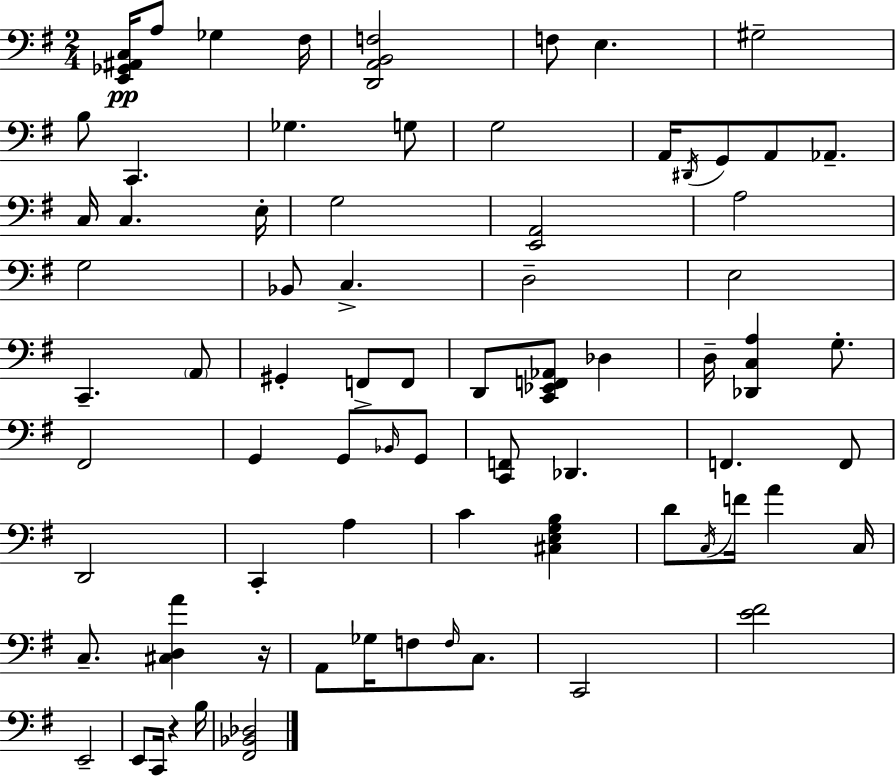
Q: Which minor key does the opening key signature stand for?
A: E minor